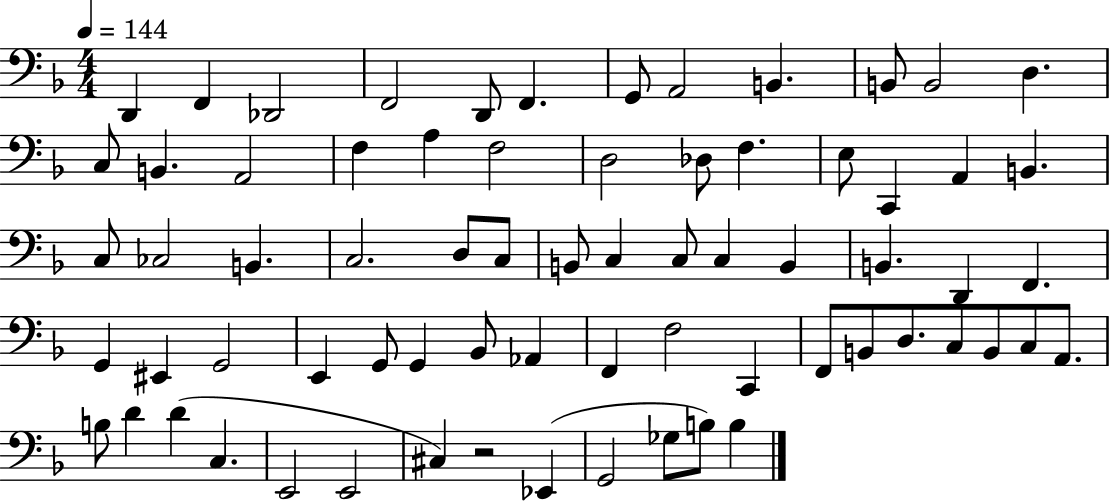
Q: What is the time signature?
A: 4/4